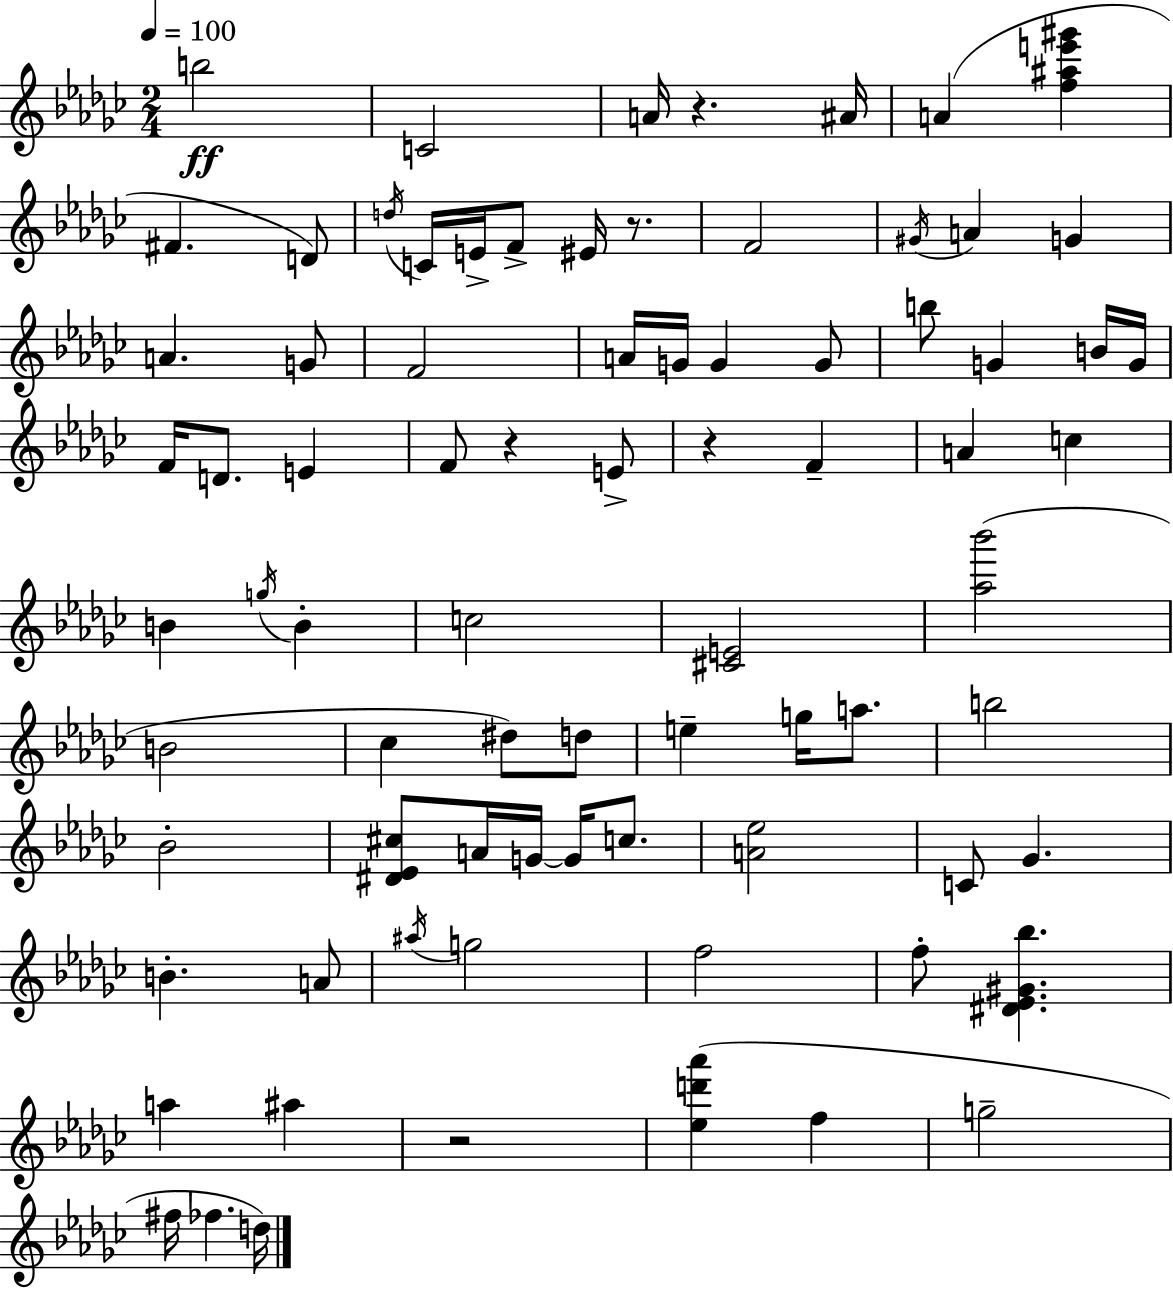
B5/h C4/h A4/s R/q. A#4/s A4/q [F5,A#5,E6,G#6]/q F#4/q. D4/e {D5/s} C4/s E4/s F4/e E#4/s R/e. F4/h {G#4/s} A4/q G4/q A4/q. G4/e F4/h A4/s G4/s G4/q G4/e B5/e G4/q B4/s G4/s F4/s D4/e. E4/q F4/e R/q E4/e R/q F4/q A4/q C5/q B4/q {G5/s} B4/q C5/h [C#4,E4]/h [Ab5,Bb6]/h B4/h Cb5/q D#5/e D5/e E5/q G5/s A5/e. B5/h Bb4/h [D#4,Eb4,C#5]/e A4/s G4/s G4/s C5/e. [A4,Eb5]/h C4/e Gb4/q. B4/q. A4/e {A#5/s} G5/h F5/h F5/e [D#4,Eb4,G#4,Bb5]/q. A5/q A#5/q R/h [Eb5,D6,Ab6]/q F5/q G5/h F#5/s Fb5/q. D5/s